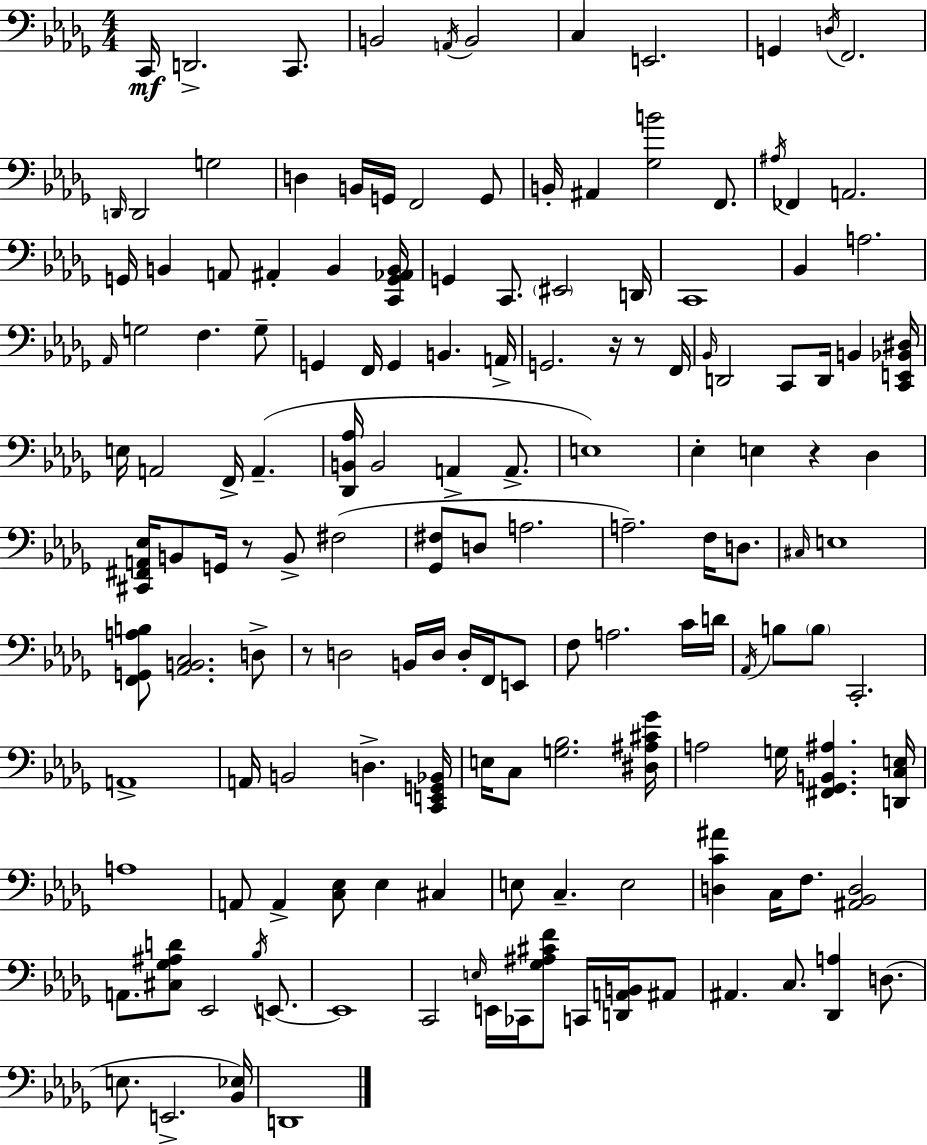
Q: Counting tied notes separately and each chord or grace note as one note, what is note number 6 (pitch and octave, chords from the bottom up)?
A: B2